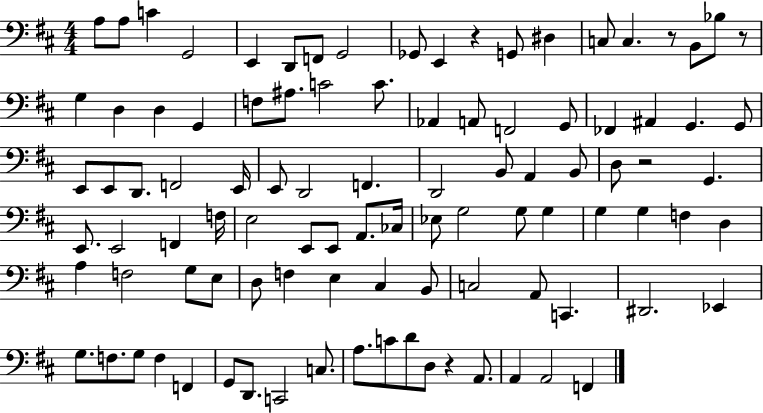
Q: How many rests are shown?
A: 5